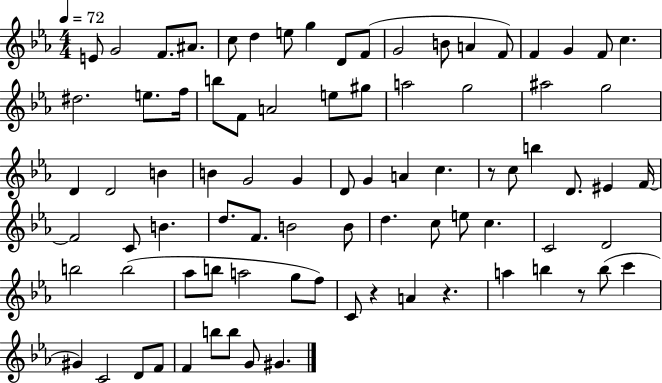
X:1
T:
M:4/4
L:1/8
Q:1/4=72
K:Eb
=E G4 F3/2 ^A3/2 | c d2 =e g2 D (F | G4 =B =A2 F) | F2 G2 F c3 |
^d6 =e3/2 f/2 | =b F =A4 =e ^g | =a4 g4 | ^a4 g4 |
D2 D4 =B2 | =B2 G4 G2 | D G2 =A2 c3 | z c =b2 D3/2 ^E2 F/2- |
F4 C =B3 | d3/2 F3/2 =B4 =B | d3 c =e c3 | C4 D4 |
=b4 (=b4 | a =b =a4 g f) | C z2 =A2 z3 | =a2 =b2 z (=b c'2 |
^G2) C4 D F | F2 =b =b G ^G3 |]